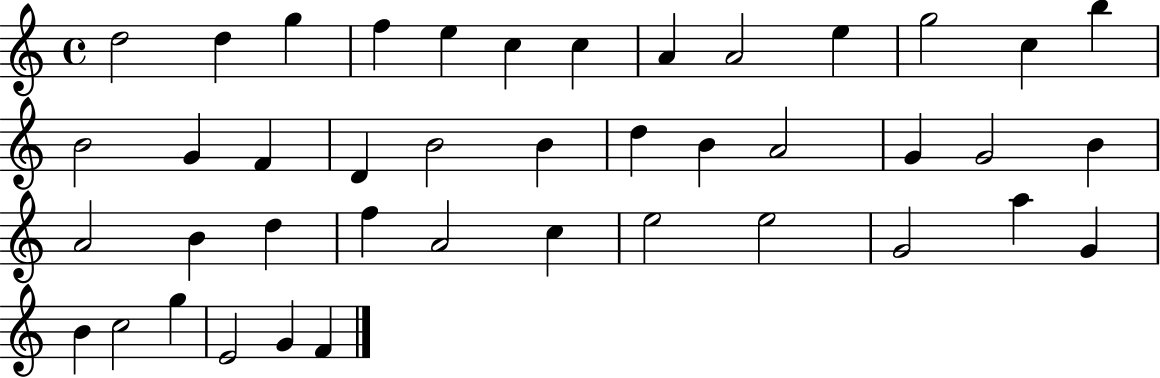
{
  \clef treble
  \time 4/4
  \defaultTimeSignature
  \key c \major
  d''2 d''4 g''4 | f''4 e''4 c''4 c''4 | a'4 a'2 e''4 | g''2 c''4 b''4 | \break b'2 g'4 f'4 | d'4 b'2 b'4 | d''4 b'4 a'2 | g'4 g'2 b'4 | \break a'2 b'4 d''4 | f''4 a'2 c''4 | e''2 e''2 | g'2 a''4 g'4 | \break b'4 c''2 g''4 | e'2 g'4 f'4 | \bar "|."
}